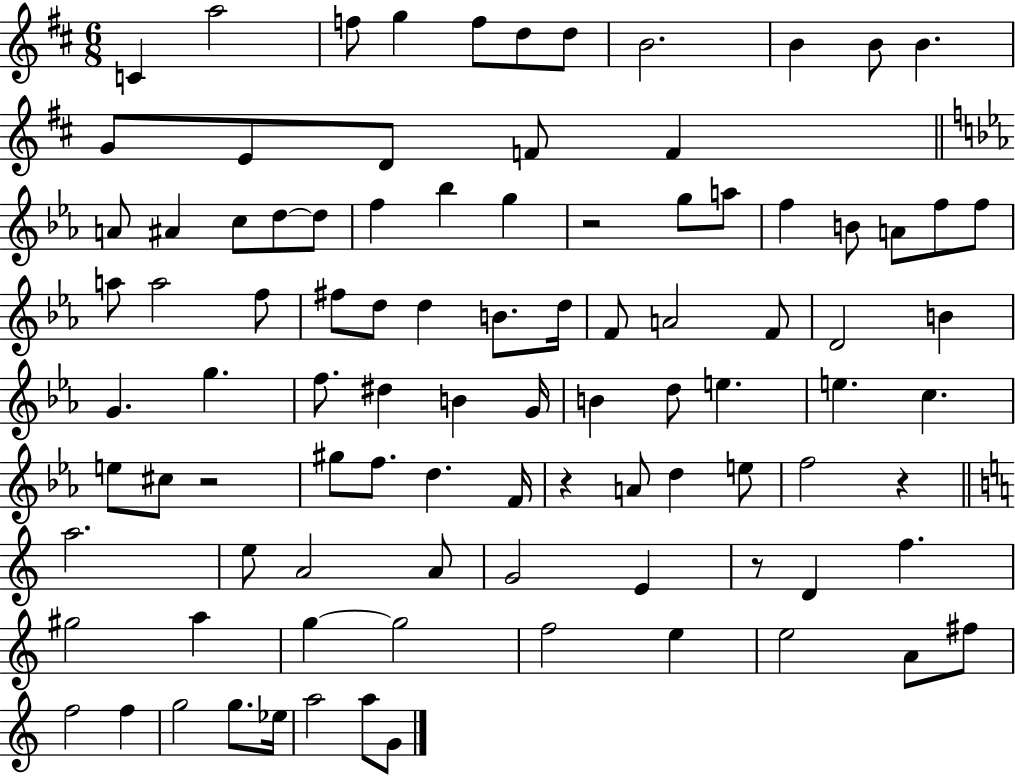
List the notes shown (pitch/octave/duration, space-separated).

C4/q A5/h F5/e G5/q F5/e D5/e D5/e B4/h. B4/q B4/e B4/q. G4/e E4/e D4/e F4/e F4/q A4/e A#4/q C5/e D5/e D5/e F5/q Bb5/q G5/q R/h G5/e A5/e F5/q B4/e A4/e F5/e F5/e A5/e A5/h F5/e F#5/e D5/e D5/q B4/e. D5/s F4/e A4/h F4/e D4/h B4/q G4/q. G5/q. F5/e. D#5/q B4/q G4/s B4/q D5/e E5/q. E5/q. C5/q. E5/e C#5/e R/h G#5/e F5/e. D5/q. F4/s R/q A4/e D5/q E5/e F5/h R/q A5/h. E5/e A4/h A4/e G4/h E4/q R/e D4/q F5/q. G#5/h A5/q G5/q G5/h F5/h E5/q E5/h A4/e F#5/e F5/h F5/q G5/h G5/e. Eb5/s A5/h A5/e G4/e